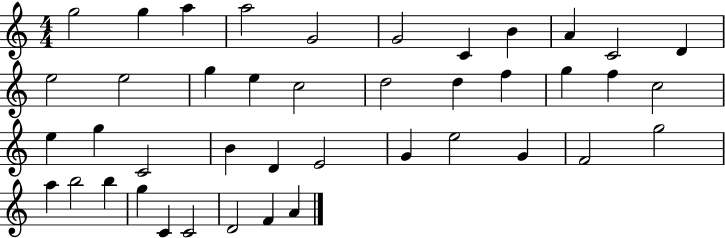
G5/h G5/q A5/q A5/h G4/h G4/h C4/q B4/q A4/q C4/h D4/q E5/h E5/h G5/q E5/q C5/h D5/h D5/q F5/q G5/q F5/q C5/h E5/q G5/q C4/h B4/q D4/q E4/h G4/q E5/h G4/q F4/h G5/h A5/q B5/h B5/q G5/q C4/q C4/h D4/h F4/q A4/q